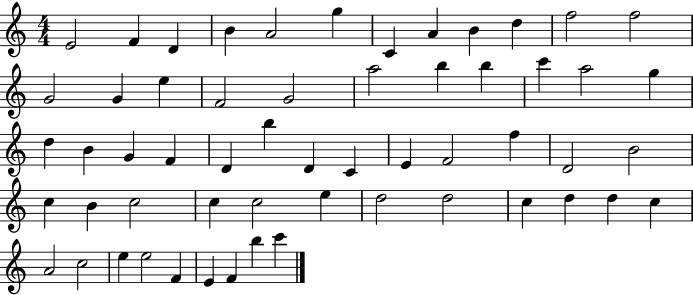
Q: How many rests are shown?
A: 0